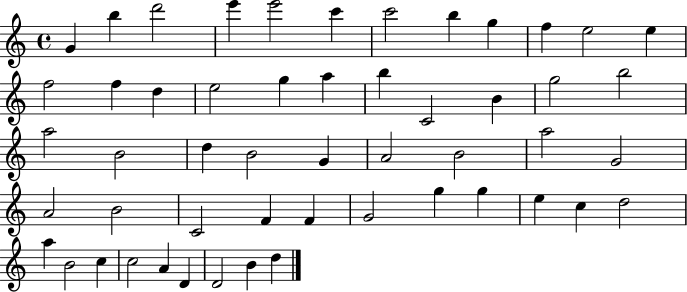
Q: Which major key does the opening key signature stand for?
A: C major